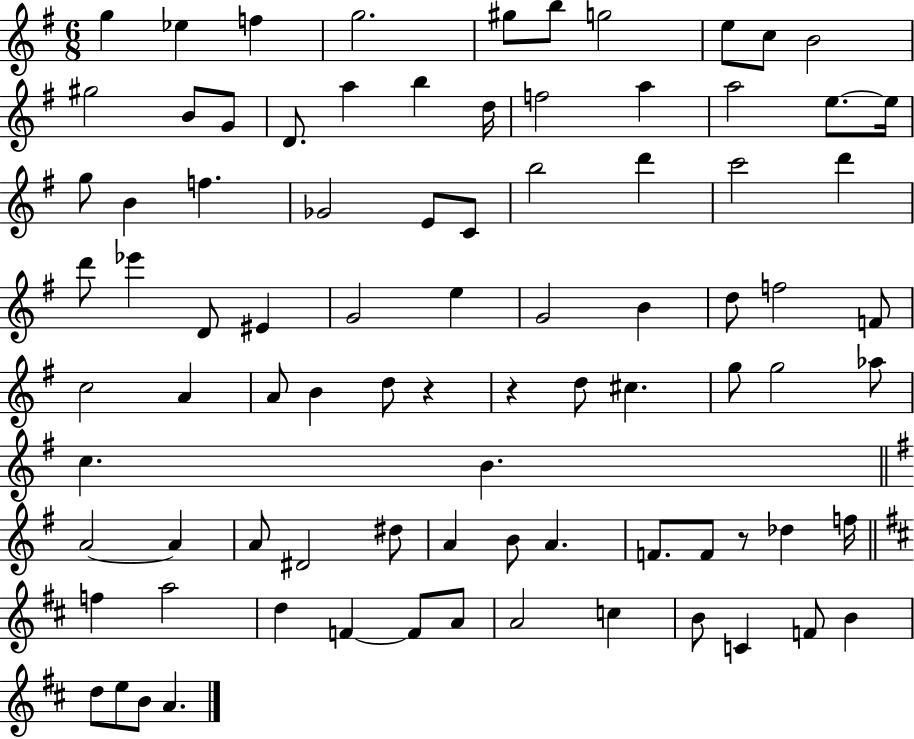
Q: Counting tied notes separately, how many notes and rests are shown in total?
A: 86